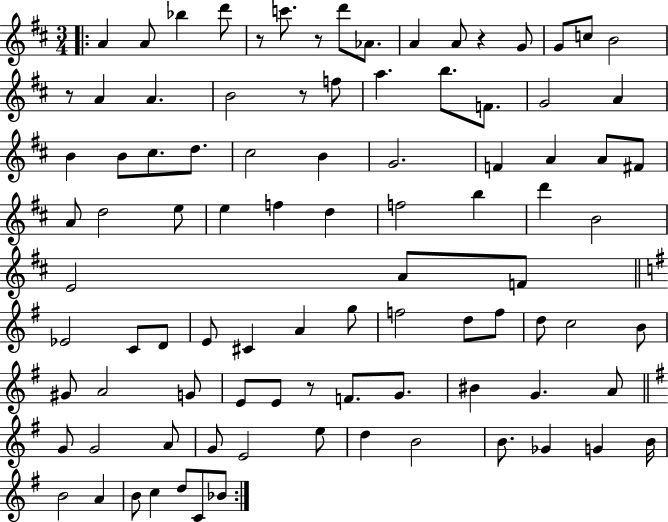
{
  \clef treble
  \numericTimeSignature
  \time 3/4
  \key d \major
  \repeat volta 2 { \bar ".|:" a'4 a'8 bes''4 d'''8 | r8 c'''8. r8 d'''8 aes'8. | a'4 a'8 r4 g'8 | g'8 c''8 b'2 | \break r8 a'4 a'4. | b'2 r8 f''8 | a''4. b''8. f'8. | g'2 a'4 | \break b'4 b'8 cis''8. d''8. | cis''2 b'4 | g'2. | f'4 a'4 a'8 fis'8 | \break a'8 d''2 e''8 | e''4 f''4 d''4 | f''2 b''4 | d'''4 b'2 | \break e'2 a'8 f'8 | \bar "||" \break \key g \major ees'2 c'8 d'8 | e'8 cis'4 a'4 g''8 | f''2 d''8 f''8 | d''8 c''2 b'8 | \break gis'8 a'2 g'8 | e'8 e'8 r8 f'8. g'8. | bis'4 g'4. a'8 | \bar "||" \break \key g \major g'8 g'2 a'8 | g'8 e'2 e''8 | d''4 b'2 | b'8. ges'4 g'4 b'16 | \break b'2 a'4 | b'8 c''4 d''8 c'8 bes'8 | }
}